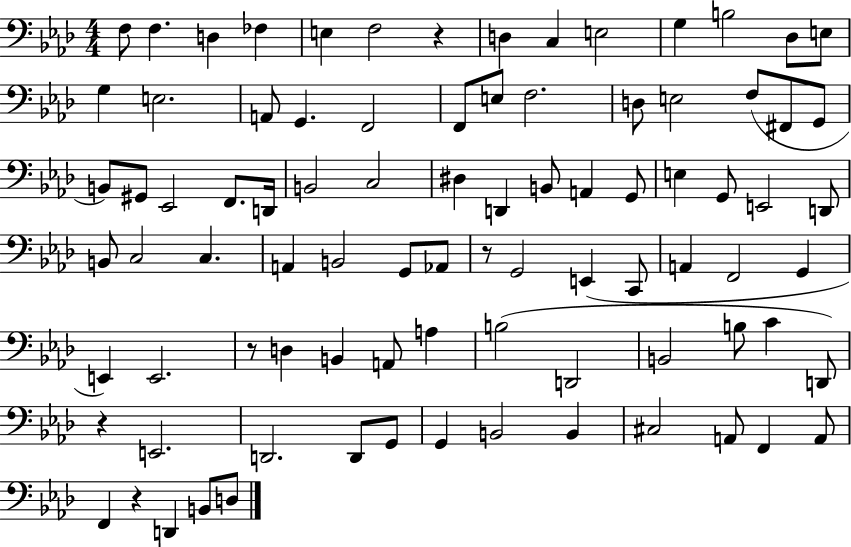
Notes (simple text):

F3/e F3/q. D3/q Fb3/q E3/q F3/h R/q D3/q C3/q E3/h G3/q B3/h Db3/e E3/e G3/q E3/h. A2/e G2/q. F2/h F2/e E3/e F3/h. D3/e E3/h F3/e F#2/e G2/e B2/e G#2/e Eb2/h F2/e. D2/s B2/h C3/h D#3/q D2/q B2/e A2/q G2/e E3/q G2/e E2/h D2/e B2/e C3/h C3/q. A2/q B2/h G2/e Ab2/e R/e G2/h E2/q C2/e A2/q F2/h G2/q E2/q E2/h. R/e D3/q B2/q A2/e A3/q B3/h D2/h B2/h B3/e C4/q D2/e R/q E2/h. D2/h. D2/e G2/e G2/q B2/h B2/q C#3/h A2/e F2/q A2/e F2/q R/q D2/q B2/e D3/e